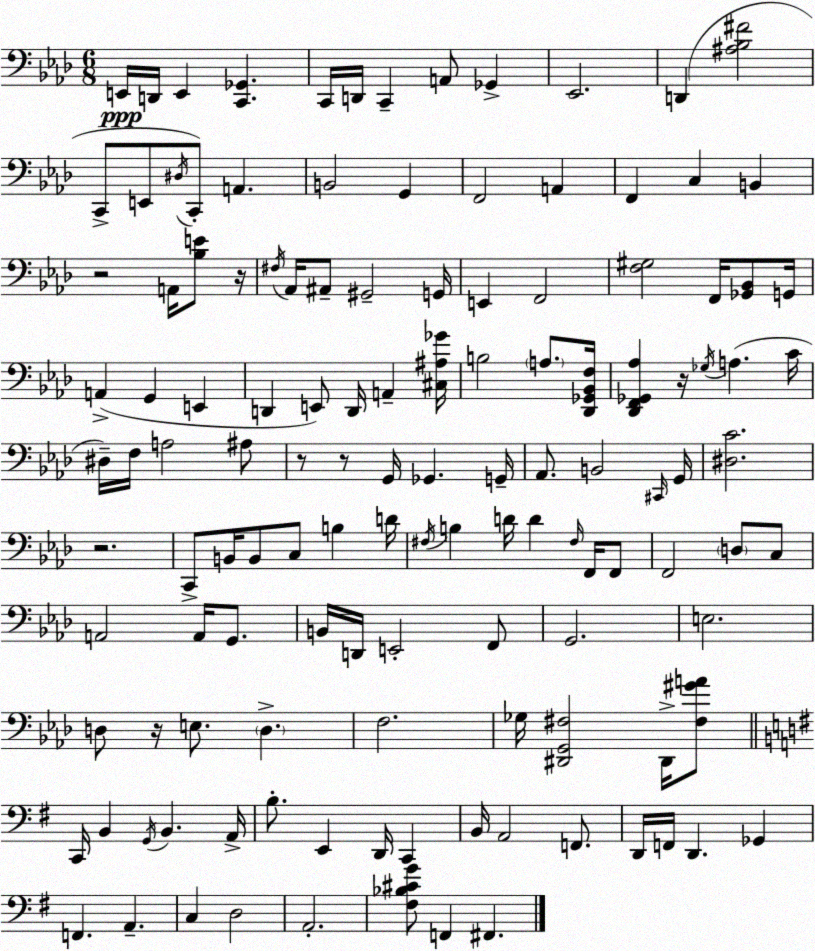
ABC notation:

X:1
T:
M:6/8
L:1/8
K:Ab clef=bass
!ppp!=E,,/2 =D,,/2 =E,,2 [C,,_G,,]3 | C,,/2 =D,,/2 !tenuto!C,,2 =A,, !accent!_G,,2 | E,,6 | (=D,,2 [^A,B,^F]4 |
!accent!C,, =E,, {/^D,/2} .C,,) =A,,3 | =B,,4 G,,2 | F,,4 =A,,2 | F,,2 C,2 =B,,2 |
z4 =A,,/2 [B,=E] z/2 | {/^F,/2} A,,/2 !tenuto!^A,, !tenuto!^G,,4 =G,,/2 | =E,,2 F,,4 | [F,^G,]4 F,,/2 [_G,,B,,] =G,,/2 |
(!accent!=A,,2 G,,2 =E,,2 | =D,,2 =E,,) =D,,/2 !tenuto!=A,,2 [^C,^A,_G]/2 | =B,4 =A,3/2 [D,,_G,,_B,,F,]/2 | [D,,F,,_G,,A,]2 z/2 {/_G,/2} (=A,3 C/2 |
!tenuto!^D,/2) F,/2 =A,4 ^A, | z z G,,/2 _G,,3 !tenuto!=G,,/2 | A,,3/2 =B,,4 {^C,,/2} G,,/2 | [^D,C]6 |
z6 | !accent!C,, =B,,/2 =B,, C, =B,2 =D/2 | {/^F,/2} =B,2 =D/2 =D2 {^F,/2} =F,,/2 =F,, | F,,4 =D, C, |
=A,,4 =A,,/2 G,,3/2 | =B,,/2 =D,,/2 .=E,,4 F,, | G,,6 | =E,6 |
=D, z/2 =E,3/2 !accent!=D,3 | F,6 | _G,/2 [^D,,=G,,^F,]4 !accent!^D,,/2 [^F,^G=A] ||
K:G clef=bass
C,,/2 B,,2 {/G,,/2} B,,3 !accent!A,,/2 | .B,3/2 E,,2 D,,/2 C,,2 | B,,/2 A,,4 =F,,3/2 | D,,/2 =F,,/2 D,,3 _G,,2 |
=F,,3 !tenuto!A,,3 | C,2 D,4 | .A,,6 | [F,_B,^CG] =F,,2 ^F,,3 |]